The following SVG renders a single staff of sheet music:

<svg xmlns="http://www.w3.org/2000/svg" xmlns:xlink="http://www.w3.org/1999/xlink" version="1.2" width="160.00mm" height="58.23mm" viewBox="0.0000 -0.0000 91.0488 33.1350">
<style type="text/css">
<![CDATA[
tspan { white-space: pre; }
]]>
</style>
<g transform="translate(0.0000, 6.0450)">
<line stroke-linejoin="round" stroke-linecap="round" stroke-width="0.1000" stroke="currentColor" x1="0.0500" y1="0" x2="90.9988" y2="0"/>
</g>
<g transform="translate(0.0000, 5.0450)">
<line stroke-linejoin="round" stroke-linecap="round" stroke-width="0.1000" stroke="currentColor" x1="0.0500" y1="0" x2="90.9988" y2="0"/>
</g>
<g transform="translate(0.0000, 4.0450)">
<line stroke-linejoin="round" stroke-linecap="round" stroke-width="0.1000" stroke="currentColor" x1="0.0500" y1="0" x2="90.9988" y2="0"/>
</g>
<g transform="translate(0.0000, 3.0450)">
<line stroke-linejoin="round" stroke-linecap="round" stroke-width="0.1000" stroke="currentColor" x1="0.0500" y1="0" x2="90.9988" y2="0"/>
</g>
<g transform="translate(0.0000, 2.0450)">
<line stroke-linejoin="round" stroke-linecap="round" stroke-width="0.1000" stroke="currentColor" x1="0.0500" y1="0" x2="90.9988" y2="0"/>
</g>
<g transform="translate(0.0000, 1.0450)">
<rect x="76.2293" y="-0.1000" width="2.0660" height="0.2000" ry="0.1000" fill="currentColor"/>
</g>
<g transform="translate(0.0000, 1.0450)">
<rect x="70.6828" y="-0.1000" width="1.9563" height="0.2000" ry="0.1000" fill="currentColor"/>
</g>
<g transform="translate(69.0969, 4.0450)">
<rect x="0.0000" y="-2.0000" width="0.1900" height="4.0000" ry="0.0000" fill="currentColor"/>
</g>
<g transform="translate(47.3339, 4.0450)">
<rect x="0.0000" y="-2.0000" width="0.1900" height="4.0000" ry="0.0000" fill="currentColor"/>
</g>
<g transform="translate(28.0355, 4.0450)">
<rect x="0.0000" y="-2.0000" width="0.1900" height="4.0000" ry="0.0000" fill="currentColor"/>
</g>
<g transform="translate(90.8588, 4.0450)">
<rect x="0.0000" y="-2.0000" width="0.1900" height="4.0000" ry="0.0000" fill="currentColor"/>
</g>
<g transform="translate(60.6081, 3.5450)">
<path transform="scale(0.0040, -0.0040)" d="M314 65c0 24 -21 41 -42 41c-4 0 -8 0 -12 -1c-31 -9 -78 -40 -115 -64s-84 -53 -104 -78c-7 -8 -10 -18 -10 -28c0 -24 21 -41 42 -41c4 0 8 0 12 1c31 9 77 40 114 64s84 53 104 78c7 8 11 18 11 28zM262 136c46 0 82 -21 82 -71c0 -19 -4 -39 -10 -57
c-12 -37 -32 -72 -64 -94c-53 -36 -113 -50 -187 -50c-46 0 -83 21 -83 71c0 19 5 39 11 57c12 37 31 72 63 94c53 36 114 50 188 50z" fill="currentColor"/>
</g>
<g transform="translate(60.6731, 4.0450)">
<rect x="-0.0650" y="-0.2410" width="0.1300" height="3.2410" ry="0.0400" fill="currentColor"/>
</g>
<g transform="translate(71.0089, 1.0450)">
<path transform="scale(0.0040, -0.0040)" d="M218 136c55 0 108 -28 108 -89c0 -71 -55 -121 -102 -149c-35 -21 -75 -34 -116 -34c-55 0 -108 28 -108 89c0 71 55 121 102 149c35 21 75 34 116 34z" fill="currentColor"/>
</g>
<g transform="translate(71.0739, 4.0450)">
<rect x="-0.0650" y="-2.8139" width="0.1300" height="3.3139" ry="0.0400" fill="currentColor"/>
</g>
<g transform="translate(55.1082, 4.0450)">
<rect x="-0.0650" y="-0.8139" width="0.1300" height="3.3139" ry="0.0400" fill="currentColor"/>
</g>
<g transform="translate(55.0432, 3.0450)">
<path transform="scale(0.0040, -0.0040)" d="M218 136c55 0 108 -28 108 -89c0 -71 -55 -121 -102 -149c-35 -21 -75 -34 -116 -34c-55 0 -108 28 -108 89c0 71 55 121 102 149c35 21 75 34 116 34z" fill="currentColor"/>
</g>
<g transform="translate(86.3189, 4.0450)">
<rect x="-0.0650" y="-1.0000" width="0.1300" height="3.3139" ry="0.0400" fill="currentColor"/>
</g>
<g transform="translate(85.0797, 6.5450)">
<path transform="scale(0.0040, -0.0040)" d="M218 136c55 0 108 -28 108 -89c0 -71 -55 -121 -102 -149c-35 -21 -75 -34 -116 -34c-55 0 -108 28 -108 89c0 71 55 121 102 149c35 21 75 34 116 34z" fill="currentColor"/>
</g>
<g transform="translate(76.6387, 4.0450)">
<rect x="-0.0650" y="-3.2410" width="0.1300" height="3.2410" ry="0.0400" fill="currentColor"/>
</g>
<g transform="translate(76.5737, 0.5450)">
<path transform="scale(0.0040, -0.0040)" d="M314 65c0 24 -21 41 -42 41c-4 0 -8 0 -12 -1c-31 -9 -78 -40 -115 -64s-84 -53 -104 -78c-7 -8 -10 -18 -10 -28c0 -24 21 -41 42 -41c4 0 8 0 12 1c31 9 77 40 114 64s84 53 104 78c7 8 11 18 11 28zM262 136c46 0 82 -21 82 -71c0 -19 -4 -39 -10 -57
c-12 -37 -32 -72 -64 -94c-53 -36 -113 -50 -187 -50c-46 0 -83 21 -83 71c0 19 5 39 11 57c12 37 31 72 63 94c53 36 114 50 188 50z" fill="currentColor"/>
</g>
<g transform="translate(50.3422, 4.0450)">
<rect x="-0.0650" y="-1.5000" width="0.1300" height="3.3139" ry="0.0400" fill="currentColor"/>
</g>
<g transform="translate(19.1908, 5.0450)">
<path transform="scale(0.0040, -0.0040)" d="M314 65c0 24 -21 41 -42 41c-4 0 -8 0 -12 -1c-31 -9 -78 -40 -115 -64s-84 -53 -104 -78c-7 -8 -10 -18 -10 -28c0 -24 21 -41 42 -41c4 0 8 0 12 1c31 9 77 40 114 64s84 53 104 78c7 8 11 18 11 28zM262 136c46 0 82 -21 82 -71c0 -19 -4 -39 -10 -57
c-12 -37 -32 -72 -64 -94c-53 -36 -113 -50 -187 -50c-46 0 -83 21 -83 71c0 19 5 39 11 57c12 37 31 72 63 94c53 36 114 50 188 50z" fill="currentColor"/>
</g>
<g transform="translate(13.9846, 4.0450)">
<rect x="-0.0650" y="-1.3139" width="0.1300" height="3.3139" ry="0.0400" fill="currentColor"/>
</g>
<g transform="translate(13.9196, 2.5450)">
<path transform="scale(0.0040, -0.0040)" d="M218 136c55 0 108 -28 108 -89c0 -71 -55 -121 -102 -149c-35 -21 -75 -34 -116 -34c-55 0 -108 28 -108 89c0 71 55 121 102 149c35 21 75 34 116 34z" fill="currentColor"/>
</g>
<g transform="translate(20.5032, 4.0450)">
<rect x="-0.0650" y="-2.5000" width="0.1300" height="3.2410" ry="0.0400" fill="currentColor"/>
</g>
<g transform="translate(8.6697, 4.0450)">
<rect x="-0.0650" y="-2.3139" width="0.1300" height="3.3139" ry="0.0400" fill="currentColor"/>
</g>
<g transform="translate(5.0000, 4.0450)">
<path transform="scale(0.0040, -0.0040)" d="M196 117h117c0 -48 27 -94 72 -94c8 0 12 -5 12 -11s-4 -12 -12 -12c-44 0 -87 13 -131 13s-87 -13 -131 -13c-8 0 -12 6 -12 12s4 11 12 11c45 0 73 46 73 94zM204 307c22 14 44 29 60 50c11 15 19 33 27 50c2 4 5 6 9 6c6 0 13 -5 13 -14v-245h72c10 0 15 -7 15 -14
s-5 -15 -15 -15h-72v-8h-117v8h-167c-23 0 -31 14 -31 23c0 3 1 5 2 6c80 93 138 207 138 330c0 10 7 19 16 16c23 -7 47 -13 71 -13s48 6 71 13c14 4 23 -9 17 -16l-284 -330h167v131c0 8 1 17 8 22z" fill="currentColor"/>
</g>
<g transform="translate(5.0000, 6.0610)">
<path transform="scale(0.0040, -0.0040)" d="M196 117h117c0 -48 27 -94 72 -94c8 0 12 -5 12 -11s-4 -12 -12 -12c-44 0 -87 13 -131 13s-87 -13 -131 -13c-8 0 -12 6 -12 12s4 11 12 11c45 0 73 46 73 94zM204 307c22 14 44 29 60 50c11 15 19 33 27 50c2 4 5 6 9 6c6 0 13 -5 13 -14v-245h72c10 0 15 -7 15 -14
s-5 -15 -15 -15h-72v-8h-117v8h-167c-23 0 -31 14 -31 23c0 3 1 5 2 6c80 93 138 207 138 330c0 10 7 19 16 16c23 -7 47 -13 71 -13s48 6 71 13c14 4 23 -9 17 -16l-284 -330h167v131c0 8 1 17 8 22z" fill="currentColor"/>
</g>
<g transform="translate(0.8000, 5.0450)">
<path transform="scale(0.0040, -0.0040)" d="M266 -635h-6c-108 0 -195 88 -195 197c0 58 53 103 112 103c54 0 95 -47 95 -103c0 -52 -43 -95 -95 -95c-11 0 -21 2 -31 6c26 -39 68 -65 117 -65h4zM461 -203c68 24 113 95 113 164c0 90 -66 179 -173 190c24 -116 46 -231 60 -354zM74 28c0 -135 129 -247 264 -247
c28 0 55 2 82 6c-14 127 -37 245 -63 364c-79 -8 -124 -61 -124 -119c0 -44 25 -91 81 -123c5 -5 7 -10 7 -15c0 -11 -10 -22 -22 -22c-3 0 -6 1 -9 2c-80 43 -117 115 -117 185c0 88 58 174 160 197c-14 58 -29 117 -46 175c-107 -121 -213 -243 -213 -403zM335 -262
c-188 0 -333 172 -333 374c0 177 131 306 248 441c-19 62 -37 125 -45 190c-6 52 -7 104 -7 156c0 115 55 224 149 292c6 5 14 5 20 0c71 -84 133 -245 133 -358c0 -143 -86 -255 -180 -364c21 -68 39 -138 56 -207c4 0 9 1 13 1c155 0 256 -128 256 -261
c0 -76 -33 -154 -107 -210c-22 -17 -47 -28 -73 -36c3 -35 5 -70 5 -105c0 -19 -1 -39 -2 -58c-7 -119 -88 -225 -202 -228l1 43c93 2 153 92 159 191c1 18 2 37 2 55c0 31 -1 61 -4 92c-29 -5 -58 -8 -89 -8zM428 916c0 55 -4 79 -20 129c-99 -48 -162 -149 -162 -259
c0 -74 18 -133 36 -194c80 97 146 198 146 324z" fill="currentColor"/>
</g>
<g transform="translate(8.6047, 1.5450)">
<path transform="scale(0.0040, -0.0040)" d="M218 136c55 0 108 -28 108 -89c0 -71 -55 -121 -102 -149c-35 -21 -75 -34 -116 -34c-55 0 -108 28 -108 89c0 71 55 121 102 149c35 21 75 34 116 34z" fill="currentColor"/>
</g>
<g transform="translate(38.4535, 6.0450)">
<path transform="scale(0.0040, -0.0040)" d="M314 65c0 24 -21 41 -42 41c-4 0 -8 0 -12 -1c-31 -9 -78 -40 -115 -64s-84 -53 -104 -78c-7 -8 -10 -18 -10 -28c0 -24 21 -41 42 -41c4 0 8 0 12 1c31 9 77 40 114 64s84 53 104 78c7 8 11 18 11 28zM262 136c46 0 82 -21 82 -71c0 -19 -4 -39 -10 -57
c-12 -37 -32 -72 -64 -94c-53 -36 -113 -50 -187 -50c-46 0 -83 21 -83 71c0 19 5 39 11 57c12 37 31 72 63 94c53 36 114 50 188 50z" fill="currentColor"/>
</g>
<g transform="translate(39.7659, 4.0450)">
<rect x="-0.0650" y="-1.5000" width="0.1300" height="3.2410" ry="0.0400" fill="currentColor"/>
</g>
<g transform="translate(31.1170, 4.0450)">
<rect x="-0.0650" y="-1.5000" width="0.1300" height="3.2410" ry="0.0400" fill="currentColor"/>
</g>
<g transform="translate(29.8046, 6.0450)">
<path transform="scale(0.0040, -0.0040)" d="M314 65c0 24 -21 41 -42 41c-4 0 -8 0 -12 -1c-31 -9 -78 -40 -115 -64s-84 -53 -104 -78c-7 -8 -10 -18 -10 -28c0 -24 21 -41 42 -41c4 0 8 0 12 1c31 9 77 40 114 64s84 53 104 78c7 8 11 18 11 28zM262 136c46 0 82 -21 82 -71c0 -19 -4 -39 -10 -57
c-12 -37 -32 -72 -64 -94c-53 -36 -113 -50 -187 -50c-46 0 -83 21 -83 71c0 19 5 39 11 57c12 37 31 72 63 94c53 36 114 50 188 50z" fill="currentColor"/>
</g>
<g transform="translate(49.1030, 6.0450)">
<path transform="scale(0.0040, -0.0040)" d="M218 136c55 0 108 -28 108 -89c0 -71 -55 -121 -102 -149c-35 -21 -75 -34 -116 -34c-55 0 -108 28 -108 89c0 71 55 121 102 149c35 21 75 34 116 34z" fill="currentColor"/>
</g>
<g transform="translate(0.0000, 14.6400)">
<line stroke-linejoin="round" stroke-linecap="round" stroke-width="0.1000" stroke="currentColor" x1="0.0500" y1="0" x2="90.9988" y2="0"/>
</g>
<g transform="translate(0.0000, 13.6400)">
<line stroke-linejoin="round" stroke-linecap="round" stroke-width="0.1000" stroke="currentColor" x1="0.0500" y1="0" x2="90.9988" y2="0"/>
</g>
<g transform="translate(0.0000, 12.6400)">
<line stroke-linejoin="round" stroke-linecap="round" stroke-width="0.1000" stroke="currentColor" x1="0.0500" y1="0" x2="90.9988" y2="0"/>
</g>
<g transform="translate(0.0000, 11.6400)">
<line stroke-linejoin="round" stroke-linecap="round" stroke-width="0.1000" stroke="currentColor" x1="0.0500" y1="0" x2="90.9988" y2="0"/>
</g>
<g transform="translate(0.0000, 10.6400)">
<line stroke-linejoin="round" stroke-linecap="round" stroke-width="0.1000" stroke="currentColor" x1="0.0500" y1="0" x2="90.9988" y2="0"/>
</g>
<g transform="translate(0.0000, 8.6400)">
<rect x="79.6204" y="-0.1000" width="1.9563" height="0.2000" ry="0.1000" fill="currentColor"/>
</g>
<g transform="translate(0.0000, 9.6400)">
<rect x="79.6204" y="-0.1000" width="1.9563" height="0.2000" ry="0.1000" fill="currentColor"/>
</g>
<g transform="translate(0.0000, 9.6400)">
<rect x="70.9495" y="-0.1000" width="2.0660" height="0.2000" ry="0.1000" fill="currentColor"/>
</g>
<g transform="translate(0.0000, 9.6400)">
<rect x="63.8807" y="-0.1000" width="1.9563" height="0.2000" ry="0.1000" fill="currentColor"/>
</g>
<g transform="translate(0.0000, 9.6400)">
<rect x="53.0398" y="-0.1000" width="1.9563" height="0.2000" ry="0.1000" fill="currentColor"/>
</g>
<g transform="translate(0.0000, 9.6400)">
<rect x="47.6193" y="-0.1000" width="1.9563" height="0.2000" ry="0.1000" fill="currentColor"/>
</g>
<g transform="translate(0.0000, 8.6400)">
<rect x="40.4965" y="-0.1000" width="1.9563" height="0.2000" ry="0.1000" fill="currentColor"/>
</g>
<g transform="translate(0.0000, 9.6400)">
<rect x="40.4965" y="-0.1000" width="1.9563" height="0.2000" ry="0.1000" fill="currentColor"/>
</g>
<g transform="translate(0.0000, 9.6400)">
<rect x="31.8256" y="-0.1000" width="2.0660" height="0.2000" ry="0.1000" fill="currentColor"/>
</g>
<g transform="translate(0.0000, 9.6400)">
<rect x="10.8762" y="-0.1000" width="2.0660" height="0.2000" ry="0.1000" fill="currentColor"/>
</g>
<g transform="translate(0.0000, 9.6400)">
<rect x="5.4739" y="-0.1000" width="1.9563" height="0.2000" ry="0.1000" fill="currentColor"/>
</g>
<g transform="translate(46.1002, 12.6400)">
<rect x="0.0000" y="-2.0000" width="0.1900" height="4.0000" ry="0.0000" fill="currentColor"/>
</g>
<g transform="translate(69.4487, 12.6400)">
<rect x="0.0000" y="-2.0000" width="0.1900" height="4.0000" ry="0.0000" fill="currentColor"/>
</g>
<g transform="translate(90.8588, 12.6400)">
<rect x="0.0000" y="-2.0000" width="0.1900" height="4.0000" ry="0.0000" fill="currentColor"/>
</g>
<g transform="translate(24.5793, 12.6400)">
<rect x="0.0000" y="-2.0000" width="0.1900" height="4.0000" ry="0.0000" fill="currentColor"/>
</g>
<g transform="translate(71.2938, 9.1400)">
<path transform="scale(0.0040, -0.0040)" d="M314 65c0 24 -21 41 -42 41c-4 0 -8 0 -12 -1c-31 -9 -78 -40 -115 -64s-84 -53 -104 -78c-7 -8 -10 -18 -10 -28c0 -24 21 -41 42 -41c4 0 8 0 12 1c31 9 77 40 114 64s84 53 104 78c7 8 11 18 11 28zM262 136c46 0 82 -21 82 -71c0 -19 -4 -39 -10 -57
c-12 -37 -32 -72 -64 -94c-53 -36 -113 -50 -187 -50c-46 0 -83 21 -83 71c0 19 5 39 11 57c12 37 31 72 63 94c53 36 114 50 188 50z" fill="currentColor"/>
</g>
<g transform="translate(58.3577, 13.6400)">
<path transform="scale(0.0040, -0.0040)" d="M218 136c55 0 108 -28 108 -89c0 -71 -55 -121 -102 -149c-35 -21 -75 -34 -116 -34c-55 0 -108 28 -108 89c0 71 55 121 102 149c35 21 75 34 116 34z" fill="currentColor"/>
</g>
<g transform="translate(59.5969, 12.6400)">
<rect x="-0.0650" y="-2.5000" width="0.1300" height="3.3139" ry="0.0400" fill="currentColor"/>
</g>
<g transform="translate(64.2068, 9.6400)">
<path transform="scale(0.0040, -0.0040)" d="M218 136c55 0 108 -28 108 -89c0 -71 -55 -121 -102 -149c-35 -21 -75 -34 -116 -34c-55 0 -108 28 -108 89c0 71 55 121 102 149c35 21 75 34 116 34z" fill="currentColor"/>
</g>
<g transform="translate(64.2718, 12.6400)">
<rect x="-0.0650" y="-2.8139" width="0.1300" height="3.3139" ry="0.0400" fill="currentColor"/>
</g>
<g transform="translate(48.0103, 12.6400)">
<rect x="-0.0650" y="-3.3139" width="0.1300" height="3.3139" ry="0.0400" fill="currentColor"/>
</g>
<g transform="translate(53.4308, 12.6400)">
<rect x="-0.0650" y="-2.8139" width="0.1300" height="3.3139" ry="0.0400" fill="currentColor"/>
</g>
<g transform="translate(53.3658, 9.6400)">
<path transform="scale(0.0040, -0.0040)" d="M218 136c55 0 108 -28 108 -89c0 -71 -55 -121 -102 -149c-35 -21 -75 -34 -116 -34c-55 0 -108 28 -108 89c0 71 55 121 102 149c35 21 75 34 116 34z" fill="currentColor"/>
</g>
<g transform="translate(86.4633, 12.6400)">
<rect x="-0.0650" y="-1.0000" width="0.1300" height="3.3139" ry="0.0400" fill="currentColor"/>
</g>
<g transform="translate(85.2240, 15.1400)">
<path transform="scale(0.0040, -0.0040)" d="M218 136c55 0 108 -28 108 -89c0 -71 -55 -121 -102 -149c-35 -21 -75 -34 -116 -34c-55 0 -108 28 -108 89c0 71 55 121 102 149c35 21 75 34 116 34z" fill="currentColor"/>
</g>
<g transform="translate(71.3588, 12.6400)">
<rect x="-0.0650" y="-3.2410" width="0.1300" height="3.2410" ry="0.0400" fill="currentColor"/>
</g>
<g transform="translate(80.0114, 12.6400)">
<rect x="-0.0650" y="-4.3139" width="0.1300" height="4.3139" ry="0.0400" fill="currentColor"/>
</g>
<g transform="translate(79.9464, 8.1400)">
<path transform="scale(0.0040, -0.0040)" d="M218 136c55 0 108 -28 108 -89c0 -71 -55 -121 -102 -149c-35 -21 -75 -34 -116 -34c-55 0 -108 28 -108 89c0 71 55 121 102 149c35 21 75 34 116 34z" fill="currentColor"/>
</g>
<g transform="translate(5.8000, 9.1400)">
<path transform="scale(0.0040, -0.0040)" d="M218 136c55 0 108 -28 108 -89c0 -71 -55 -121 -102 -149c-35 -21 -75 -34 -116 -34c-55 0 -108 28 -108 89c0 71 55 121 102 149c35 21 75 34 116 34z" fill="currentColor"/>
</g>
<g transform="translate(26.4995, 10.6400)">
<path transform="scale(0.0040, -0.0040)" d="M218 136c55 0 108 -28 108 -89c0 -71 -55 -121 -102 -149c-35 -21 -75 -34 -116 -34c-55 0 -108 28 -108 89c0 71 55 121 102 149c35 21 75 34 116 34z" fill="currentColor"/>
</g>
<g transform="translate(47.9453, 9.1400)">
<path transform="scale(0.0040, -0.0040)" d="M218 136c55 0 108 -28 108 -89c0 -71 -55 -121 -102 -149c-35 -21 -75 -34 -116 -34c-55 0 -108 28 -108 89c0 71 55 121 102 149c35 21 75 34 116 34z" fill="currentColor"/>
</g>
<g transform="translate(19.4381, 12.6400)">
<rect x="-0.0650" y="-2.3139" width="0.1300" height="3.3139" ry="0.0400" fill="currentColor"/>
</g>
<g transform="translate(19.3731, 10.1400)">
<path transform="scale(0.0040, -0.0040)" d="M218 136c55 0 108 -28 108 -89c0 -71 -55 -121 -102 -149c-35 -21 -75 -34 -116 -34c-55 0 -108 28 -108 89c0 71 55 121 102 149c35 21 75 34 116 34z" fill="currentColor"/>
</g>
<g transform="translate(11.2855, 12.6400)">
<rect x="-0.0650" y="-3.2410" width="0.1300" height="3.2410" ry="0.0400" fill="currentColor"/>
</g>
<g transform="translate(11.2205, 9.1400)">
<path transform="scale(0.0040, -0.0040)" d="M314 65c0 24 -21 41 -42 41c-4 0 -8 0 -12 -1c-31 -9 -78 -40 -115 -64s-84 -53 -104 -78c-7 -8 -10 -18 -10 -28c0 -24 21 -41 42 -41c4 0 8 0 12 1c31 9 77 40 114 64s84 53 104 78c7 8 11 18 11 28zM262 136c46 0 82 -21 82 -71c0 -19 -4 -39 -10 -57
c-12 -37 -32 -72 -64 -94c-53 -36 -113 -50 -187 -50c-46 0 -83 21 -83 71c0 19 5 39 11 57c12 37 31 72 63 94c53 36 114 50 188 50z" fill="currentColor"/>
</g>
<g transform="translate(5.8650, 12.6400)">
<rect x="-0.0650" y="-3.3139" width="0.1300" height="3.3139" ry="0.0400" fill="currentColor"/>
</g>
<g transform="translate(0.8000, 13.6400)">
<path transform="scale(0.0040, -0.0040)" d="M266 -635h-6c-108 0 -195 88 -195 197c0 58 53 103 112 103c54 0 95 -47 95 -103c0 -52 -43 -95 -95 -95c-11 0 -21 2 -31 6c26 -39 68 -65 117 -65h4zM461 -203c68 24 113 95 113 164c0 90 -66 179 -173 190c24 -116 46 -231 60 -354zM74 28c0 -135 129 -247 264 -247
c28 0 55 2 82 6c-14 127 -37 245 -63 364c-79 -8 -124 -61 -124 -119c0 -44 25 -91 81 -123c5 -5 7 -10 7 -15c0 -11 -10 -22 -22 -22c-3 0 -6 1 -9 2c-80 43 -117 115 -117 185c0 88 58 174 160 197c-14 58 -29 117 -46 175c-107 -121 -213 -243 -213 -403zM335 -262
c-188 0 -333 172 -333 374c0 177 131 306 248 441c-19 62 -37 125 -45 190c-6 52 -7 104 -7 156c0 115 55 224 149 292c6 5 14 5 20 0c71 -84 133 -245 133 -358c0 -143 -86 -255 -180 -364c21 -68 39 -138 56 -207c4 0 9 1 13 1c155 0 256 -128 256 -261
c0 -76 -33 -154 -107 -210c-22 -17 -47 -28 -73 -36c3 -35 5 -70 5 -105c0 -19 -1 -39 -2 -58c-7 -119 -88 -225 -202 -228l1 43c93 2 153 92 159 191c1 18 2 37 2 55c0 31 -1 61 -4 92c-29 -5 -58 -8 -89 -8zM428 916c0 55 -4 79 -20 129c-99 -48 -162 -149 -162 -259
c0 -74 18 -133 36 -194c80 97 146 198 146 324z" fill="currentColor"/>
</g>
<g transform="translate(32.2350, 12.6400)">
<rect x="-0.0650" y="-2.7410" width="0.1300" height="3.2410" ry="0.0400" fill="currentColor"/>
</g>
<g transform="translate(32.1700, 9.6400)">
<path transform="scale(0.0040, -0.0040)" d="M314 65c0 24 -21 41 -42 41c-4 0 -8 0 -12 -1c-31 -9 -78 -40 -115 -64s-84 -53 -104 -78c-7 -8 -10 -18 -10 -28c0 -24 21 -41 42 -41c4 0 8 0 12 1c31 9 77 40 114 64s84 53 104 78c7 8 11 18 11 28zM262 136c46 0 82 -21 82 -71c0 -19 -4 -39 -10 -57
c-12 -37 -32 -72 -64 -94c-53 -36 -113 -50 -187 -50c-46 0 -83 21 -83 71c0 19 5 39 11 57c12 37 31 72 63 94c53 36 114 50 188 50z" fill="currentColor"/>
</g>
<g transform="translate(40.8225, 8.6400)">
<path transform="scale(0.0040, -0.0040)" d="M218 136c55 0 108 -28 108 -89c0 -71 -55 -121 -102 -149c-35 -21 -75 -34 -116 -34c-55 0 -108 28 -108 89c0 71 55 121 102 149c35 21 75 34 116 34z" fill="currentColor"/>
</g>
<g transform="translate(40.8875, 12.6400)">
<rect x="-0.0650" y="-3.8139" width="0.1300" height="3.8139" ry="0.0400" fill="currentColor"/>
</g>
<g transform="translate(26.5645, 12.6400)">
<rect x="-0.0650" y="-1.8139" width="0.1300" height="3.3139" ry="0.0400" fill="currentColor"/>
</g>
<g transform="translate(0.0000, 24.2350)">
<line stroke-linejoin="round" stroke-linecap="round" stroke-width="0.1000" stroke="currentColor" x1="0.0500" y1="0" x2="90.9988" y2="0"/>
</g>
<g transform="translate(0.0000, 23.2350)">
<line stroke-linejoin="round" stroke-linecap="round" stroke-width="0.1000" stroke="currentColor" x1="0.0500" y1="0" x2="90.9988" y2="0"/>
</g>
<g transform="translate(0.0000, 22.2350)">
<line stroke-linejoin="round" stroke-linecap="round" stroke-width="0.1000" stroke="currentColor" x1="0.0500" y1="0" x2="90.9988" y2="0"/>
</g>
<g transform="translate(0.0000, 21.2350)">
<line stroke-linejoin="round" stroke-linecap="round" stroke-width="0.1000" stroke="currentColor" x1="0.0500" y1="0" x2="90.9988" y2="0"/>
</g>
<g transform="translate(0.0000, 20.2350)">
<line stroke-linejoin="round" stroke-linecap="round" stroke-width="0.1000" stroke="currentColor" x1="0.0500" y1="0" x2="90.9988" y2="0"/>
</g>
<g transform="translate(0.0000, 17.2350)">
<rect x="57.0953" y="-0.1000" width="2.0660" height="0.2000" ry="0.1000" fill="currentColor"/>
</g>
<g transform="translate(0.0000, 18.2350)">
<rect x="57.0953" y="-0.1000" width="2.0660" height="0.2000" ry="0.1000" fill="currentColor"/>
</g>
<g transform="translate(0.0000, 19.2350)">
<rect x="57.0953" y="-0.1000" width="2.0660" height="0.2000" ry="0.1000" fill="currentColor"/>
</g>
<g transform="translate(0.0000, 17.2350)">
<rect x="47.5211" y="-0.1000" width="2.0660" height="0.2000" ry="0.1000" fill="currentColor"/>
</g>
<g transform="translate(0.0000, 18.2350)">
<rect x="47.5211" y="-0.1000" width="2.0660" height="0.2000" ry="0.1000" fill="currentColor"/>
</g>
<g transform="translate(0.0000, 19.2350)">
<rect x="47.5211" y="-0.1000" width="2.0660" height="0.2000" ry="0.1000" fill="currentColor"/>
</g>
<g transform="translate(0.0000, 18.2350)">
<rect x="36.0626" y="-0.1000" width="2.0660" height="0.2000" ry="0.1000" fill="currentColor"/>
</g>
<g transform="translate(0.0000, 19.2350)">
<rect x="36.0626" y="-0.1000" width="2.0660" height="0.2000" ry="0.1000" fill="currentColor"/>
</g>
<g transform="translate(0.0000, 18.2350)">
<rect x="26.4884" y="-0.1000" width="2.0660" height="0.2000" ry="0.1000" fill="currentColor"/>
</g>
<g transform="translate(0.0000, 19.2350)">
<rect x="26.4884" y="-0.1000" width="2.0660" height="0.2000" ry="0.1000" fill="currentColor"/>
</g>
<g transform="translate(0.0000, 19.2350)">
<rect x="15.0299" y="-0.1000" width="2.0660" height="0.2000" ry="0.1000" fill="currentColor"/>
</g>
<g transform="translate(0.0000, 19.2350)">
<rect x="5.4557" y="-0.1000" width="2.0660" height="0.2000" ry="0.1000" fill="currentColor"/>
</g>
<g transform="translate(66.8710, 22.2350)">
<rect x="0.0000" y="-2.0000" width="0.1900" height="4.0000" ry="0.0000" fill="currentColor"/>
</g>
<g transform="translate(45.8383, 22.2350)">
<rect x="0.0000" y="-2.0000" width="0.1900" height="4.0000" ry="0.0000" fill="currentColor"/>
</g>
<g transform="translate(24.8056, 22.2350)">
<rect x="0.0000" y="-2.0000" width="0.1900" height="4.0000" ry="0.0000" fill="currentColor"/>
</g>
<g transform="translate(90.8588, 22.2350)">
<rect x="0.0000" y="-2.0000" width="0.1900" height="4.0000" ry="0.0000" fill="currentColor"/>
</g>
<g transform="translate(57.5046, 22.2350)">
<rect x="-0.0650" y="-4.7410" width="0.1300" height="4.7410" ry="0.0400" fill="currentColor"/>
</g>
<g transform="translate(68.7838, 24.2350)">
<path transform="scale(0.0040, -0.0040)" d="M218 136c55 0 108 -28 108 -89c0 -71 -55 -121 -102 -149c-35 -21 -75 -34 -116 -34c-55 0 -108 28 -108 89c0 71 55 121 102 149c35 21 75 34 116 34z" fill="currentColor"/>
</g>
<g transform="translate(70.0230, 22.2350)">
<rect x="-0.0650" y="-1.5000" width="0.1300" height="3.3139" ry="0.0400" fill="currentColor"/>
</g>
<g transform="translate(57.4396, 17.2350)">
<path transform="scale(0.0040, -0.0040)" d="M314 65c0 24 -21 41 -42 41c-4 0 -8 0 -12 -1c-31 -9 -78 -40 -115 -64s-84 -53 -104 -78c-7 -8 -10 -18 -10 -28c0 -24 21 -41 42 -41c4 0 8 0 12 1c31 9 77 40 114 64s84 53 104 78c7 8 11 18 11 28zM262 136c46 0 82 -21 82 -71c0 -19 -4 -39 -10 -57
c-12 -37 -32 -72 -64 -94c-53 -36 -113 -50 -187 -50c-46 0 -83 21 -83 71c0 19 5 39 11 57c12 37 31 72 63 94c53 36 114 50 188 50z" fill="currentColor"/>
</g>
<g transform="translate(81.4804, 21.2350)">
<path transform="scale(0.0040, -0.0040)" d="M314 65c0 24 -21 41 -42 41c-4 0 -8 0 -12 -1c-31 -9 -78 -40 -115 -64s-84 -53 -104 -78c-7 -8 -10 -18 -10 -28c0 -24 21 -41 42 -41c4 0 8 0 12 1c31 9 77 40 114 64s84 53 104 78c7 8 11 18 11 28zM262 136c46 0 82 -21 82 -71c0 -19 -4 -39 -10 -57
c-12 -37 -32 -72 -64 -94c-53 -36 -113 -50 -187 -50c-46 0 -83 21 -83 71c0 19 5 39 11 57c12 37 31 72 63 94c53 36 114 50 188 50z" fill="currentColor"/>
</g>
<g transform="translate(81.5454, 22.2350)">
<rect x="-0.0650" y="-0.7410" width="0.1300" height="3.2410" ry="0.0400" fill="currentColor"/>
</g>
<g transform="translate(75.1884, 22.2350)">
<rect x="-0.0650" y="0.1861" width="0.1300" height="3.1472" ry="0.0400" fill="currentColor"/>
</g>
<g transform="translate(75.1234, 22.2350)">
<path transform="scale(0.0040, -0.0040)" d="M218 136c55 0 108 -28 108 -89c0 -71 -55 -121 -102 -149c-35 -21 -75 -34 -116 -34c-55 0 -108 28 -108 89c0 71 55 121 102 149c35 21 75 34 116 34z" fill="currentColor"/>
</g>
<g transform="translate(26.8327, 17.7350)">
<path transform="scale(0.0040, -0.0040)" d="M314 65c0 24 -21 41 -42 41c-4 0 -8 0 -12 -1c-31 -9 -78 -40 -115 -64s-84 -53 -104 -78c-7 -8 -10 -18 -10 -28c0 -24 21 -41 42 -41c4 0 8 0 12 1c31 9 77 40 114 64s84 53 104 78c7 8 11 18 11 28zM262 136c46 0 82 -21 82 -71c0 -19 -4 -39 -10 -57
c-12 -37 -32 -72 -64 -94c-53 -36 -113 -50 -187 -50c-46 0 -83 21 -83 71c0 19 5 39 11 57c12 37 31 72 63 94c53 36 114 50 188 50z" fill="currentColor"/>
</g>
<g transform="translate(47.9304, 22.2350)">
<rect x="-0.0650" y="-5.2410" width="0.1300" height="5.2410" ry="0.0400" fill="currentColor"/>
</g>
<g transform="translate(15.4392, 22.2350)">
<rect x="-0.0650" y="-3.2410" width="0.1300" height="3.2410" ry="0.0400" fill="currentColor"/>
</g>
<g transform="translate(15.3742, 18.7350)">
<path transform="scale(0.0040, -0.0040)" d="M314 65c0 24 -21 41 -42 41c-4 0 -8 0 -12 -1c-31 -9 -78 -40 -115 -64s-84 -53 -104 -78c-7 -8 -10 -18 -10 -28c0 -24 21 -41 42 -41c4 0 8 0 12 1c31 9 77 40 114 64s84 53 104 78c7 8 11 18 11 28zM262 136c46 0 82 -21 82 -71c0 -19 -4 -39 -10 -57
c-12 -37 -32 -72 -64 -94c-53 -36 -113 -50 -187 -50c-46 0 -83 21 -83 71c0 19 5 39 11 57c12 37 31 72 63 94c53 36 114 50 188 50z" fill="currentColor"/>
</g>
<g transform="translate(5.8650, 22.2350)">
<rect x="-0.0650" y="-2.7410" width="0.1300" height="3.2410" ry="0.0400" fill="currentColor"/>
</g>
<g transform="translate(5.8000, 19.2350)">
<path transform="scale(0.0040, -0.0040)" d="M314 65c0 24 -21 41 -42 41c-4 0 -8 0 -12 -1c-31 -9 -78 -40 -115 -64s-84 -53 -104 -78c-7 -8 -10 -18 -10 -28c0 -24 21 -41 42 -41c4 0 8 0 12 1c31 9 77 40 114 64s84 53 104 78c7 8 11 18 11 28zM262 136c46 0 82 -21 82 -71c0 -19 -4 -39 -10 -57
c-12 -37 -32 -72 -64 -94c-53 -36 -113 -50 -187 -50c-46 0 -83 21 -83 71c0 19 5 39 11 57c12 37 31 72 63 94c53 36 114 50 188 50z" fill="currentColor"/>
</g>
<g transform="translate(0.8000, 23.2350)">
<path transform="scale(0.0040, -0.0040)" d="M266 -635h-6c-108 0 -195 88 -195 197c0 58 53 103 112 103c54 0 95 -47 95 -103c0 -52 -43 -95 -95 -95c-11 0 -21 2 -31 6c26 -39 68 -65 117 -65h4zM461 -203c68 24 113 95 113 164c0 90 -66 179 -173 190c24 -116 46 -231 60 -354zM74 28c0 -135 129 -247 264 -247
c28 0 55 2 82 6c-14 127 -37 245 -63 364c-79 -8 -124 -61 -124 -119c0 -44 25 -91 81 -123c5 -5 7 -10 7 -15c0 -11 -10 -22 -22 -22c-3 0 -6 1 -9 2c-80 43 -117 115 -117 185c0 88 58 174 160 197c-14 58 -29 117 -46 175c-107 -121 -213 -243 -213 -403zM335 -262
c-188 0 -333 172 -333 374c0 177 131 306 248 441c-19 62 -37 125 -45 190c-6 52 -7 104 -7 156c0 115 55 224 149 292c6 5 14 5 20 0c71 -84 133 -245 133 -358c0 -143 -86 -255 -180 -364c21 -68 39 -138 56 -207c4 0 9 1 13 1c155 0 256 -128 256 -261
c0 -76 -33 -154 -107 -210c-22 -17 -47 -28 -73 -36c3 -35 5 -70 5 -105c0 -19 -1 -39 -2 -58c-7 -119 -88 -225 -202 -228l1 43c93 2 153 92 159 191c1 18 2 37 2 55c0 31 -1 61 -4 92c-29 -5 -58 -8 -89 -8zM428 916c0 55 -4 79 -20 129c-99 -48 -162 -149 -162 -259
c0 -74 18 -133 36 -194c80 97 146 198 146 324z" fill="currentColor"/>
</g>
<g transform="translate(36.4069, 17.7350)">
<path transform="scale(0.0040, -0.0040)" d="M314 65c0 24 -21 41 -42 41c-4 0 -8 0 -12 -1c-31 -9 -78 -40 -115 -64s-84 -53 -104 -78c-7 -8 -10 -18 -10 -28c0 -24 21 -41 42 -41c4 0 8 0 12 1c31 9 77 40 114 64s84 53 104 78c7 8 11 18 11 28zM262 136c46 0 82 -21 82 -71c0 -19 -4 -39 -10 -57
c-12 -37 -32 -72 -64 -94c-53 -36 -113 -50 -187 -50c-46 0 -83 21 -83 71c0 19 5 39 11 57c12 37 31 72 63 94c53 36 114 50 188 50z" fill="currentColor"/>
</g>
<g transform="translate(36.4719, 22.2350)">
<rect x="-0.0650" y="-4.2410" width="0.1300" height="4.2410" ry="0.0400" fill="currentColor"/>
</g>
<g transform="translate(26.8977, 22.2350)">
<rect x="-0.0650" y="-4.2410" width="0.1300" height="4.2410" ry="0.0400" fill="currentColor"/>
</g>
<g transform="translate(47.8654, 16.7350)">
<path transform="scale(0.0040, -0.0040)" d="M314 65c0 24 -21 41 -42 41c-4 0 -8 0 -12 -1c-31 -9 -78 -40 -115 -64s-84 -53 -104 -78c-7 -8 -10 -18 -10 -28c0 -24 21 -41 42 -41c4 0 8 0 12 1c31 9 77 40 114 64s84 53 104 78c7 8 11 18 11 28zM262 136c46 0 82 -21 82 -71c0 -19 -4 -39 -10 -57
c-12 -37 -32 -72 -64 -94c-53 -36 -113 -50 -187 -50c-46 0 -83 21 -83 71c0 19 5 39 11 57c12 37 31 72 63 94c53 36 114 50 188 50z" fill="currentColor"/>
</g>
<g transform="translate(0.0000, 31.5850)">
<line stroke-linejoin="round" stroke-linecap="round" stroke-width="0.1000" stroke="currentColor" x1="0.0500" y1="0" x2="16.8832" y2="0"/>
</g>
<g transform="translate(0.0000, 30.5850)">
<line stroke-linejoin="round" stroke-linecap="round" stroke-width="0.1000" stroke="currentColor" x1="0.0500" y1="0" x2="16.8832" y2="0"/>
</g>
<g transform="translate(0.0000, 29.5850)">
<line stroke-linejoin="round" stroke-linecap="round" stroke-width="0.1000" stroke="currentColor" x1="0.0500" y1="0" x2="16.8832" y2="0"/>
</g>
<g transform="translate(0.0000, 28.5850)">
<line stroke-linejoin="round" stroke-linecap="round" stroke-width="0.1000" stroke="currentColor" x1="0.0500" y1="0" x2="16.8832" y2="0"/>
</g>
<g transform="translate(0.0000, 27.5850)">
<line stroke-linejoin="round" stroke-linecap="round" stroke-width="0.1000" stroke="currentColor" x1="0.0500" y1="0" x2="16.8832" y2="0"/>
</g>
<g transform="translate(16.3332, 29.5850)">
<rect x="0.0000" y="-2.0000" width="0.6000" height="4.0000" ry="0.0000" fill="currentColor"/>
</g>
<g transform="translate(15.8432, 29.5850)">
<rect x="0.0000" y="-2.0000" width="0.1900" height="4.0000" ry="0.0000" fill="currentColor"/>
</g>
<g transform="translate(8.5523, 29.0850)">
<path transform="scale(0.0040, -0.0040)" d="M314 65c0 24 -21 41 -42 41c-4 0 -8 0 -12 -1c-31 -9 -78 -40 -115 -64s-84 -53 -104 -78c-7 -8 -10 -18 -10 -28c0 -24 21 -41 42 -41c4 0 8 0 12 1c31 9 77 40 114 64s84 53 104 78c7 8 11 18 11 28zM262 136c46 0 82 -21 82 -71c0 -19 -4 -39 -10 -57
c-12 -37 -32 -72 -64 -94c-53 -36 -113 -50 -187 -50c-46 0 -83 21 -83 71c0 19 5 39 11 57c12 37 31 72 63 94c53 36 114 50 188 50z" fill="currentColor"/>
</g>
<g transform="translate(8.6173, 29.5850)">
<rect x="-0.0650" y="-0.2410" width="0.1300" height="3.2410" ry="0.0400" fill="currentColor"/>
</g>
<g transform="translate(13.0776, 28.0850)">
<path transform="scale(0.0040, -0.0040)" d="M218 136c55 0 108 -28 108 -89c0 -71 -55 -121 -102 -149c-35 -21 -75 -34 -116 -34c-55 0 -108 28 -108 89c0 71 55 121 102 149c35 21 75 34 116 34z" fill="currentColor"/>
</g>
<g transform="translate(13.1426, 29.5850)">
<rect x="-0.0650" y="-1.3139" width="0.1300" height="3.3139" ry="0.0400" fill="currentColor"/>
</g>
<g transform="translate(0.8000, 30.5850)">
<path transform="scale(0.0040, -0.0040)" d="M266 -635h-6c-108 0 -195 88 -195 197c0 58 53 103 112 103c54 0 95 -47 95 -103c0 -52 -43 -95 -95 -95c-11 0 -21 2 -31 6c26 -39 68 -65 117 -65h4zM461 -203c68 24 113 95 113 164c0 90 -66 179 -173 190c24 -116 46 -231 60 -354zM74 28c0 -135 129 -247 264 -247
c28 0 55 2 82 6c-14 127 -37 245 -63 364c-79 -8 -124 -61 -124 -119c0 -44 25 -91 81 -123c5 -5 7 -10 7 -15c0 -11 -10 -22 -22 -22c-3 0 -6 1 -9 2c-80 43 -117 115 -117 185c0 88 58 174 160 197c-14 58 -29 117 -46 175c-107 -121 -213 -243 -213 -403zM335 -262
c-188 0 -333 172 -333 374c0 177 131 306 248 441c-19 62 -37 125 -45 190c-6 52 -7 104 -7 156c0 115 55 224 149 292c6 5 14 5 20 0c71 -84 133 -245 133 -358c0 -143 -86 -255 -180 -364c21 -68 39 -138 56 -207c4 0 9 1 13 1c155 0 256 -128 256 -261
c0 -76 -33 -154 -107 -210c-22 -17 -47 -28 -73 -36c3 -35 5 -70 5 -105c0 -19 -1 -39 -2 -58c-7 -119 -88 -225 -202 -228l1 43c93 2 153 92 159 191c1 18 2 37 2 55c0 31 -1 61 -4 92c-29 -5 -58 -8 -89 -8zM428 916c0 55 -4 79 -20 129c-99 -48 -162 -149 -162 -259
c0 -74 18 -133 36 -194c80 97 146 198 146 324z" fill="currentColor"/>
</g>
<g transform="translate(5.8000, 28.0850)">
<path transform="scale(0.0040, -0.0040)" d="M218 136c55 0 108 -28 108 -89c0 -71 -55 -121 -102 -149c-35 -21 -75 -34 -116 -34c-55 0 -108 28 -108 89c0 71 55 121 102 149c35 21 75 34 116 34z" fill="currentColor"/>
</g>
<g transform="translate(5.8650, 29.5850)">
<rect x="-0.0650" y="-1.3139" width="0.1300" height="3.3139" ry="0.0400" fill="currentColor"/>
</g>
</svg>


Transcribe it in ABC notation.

X:1
T:
M:4/4
L:1/8
K:C
g2 e2 G4 | E4 E4 | E2 d2 c4 | a2 b4 D2 |
b2 b4 g2 | f2 a4 c'2 | b2 a2 G2 a2 | b4 d'2 D2 |
a4 b4 | d'4 d'4 | f'4 e'4 | E2 B2 d4 |
e2 c4 e2 |]